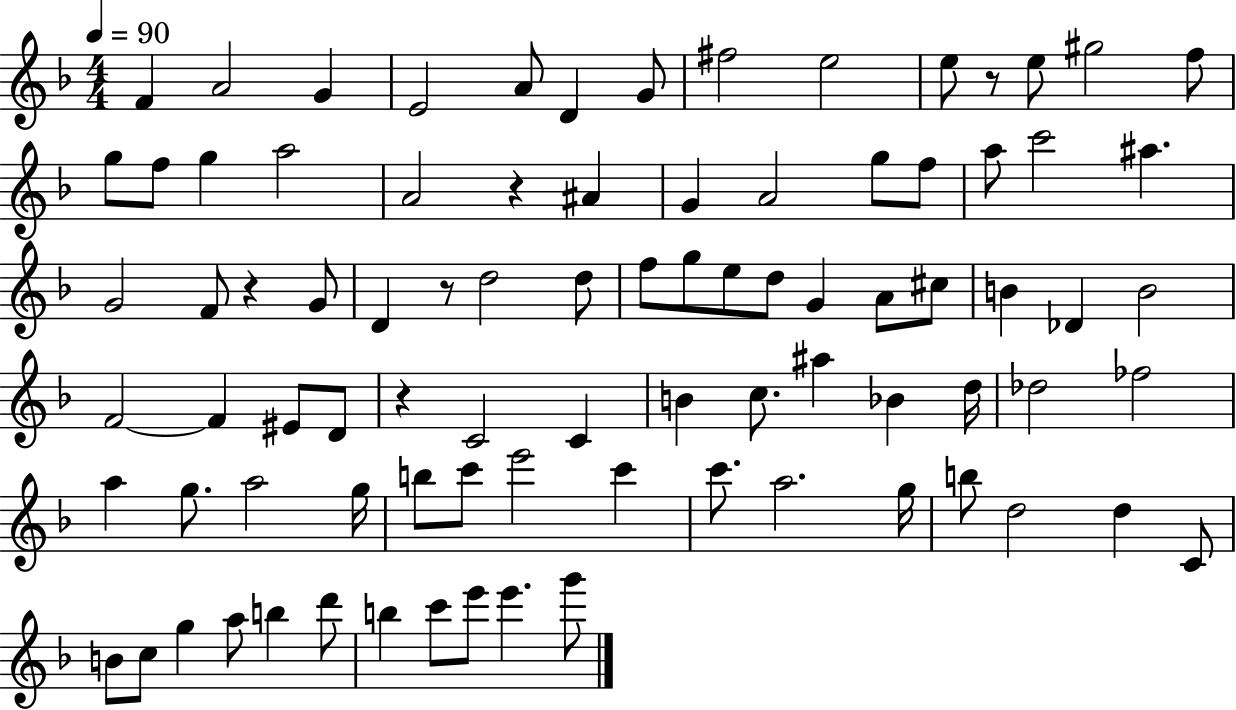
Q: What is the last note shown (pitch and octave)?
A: G6